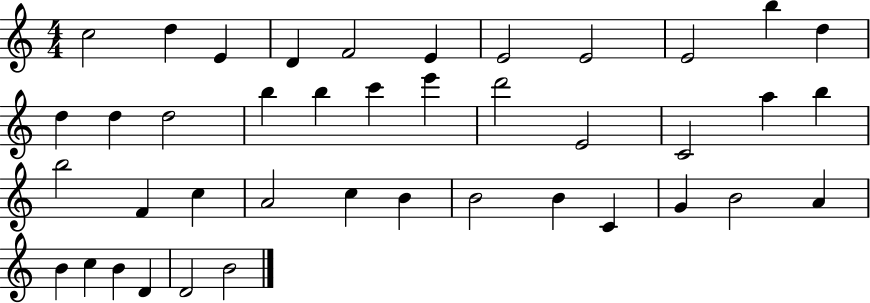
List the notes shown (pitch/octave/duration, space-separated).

C5/h D5/q E4/q D4/q F4/h E4/q E4/h E4/h E4/h B5/q D5/q D5/q D5/q D5/h B5/q B5/q C6/q E6/q D6/h E4/h C4/h A5/q B5/q B5/h F4/q C5/q A4/h C5/q B4/q B4/h B4/q C4/q G4/q B4/h A4/q B4/q C5/q B4/q D4/q D4/h B4/h